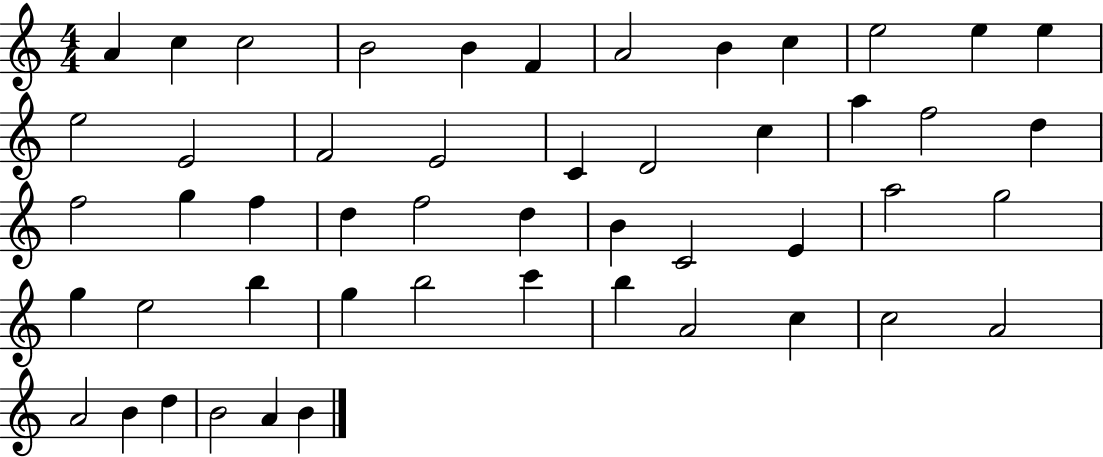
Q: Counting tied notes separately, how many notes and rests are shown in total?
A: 50